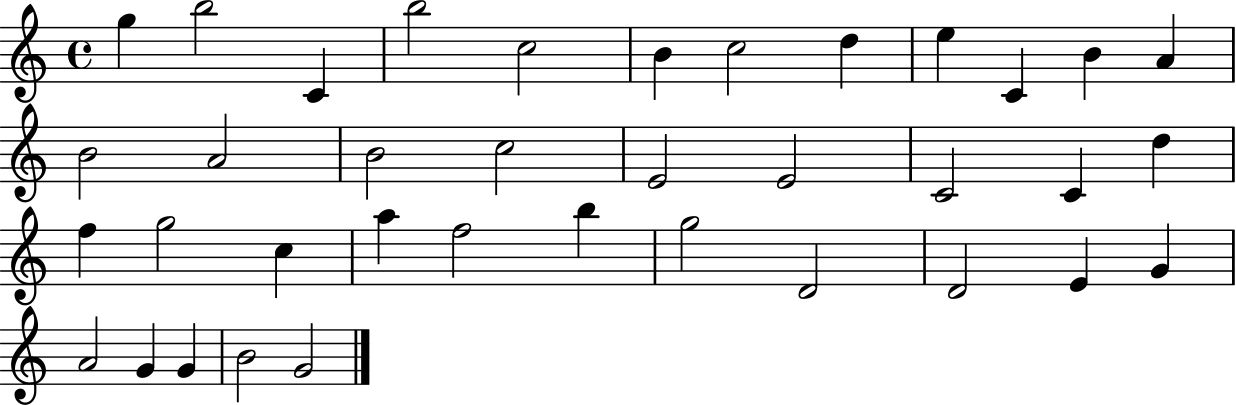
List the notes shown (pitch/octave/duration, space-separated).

G5/q B5/h C4/q B5/h C5/h B4/q C5/h D5/q E5/q C4/q B4/q A4/q B4/h A4/h B4/h C5/h E4/h E4/h C4/h C4/q D5/q F5/q G5/h C5/q A5/q F5/h B5/q G5/h D4/h D4/h E4/q G4/q A4/h G4/q G4/q B4/h G4/h